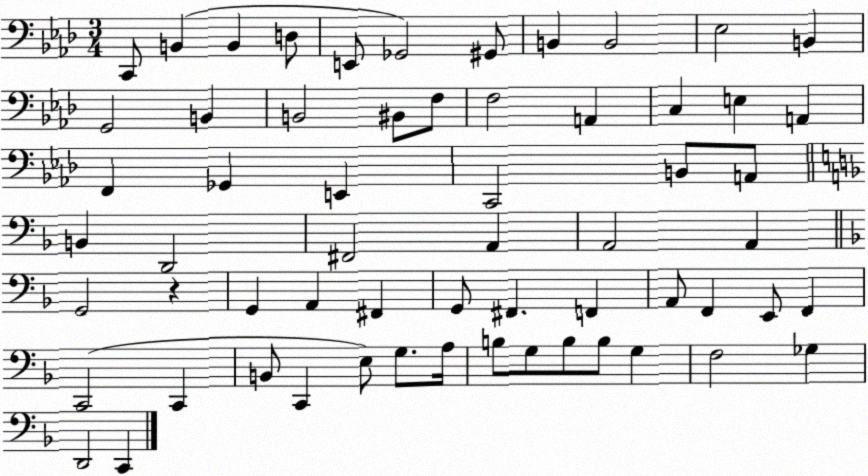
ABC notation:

X:1
T:
M:3/4
L:1/8
K:Ab clef=bass
C,, (=B,,2 =B,,2 =D, | =E,, _G,,4) ^G,, | =B,,2 =B,,4 | E,4 =B,,2 |
G,,4 =B,,2 | =B,,4 ^B,, F, | F,4 =A,,2 | C,2 =E,2 =A,,2 |
F,,2 _G,,2 =E,,2 | C,,4 =B,, =A,, ||
K:F clef=bass
=B,,2 D,,4 | ^F,,4 A,,2 | A,,4 A,,2 ||
K:F clef=bass
G,,4 z2 | G,,2 A,,2 ^F,,2 | G,, ^F,,3 =F,,2 | A,, F,,2 E,, F,,2 |
(C,,4 C,,2 | =B,, C,,2 E,) G,3/2 A,/2 | =B, G, =B, =B, G,2 | F,4 _G,2 |
D,,4 C,,2 |]